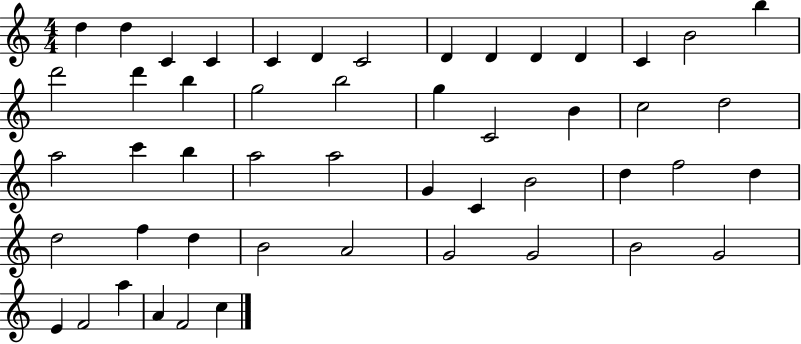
D5/q D5/q C4/q C4/q C4/q D4/q C4/h D4/q D4/q D4/q D4/q C4/q B4/h B5/q D6/h D6/q B5/q G5/h B5/h G5/q C4/h B4/q C5/h D5/h A5/h C6/q B5/q A5/h A5/h G4/q C4/q B4/h D5/q F5/h D5/q D5/h F5/q D5/q B4/h A4/h G4/h G4/h B4/h G4/h E4/q F4/h A5/q A4/q F4/h C5/q